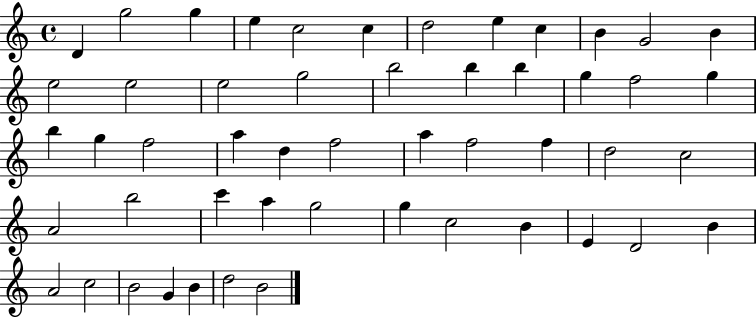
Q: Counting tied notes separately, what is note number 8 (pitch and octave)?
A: E5